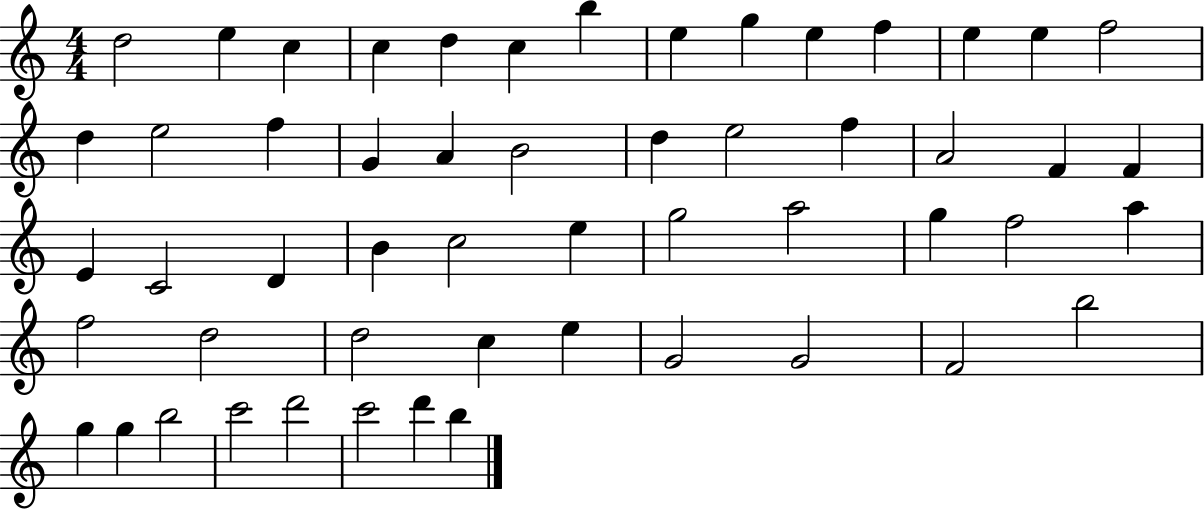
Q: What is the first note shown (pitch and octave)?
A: D5